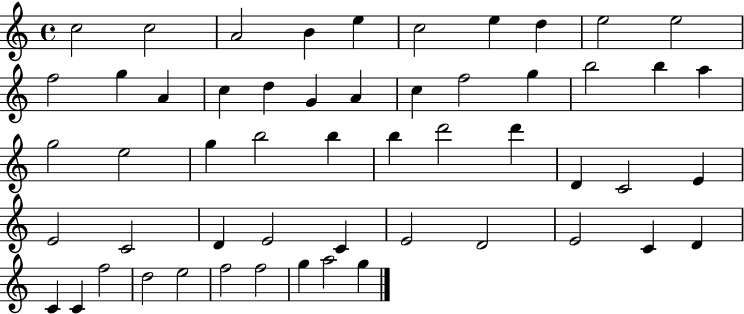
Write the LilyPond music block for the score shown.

{
  \clef treble
  \time 4/4
  \defaultTimeSignature
  \key c \major
  c''2 c''2 | a'2 b'4 e''4 | c''2 e''4 d''4 | e''2 e''2 | \break f''2 g''4 a'4 | c''4 d''4 g'4 a'4 | c''4 f''2 g''4 | b''2 b''4 a''4 | \break g''2 e''2 | g''4 b''2 b''4 | b''4 d'''2 d'''4 | d'4 c'2 e'4 | \break e'2 c'2 | d'4 e'2 c'4 | e'2 d'2 | e'2 c'4 d'4 | \break c'4 c'4 f''2 | d''2 e''2 | f''2 f''2 | g''4 a''2 g''4 | \break \bar "|."
}